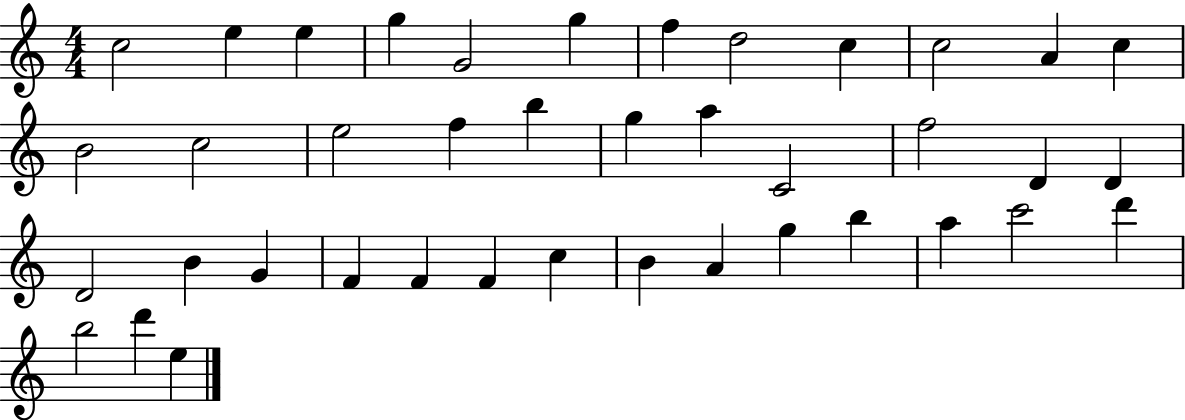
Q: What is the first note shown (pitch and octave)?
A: C5